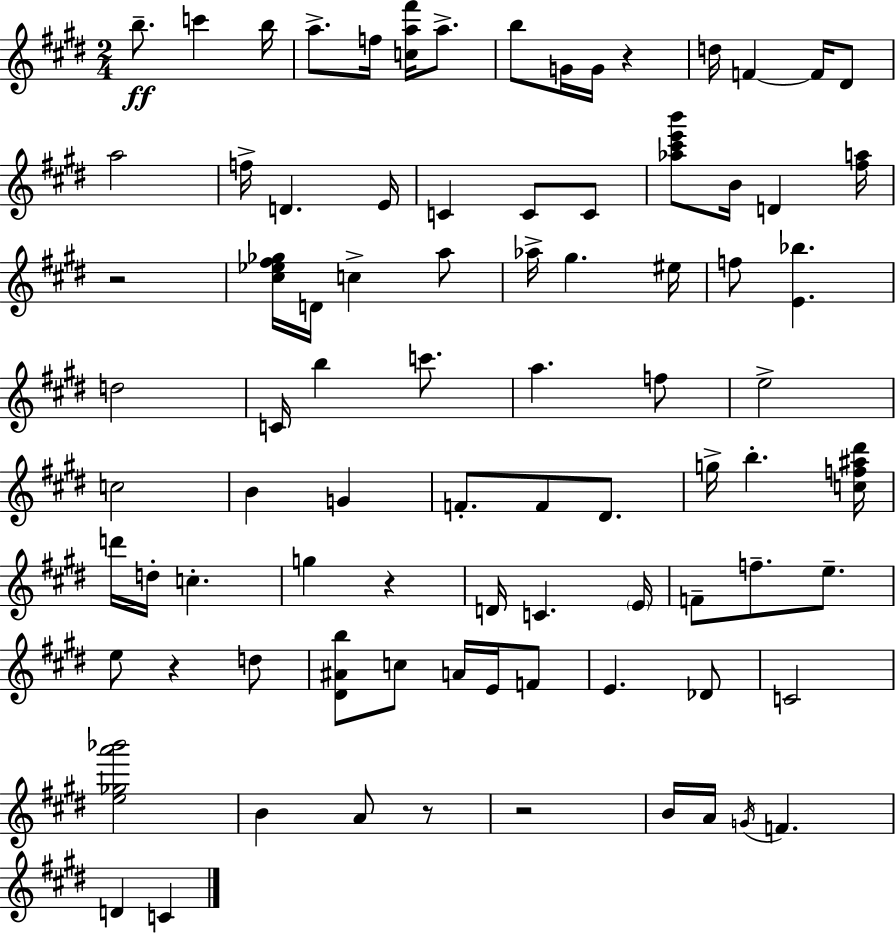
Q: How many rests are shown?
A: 6